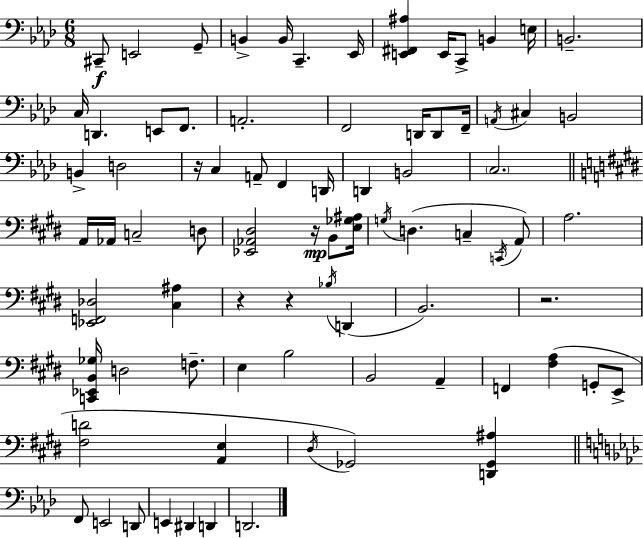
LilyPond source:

{
  \clef bass
  \numericTimeSignature
  \time 6/8
  \key aes \major
  cis,8--\f e,2 g,8-- | b,4-> b,16 c,4.-- ees,16 | <e, fis, ais>4 e,16 c,8-> b,4 e16 | b,2.-- | \break c16 d,4. e,8 f,8. | a,2.-. | f,2 d,16 d,8 f,16-- | \acciaccatura { a,16 } cis4 b,2 | \break b,4-> d2 | r16 c4 a,8-- f,4 d,16 | d,4 b,2 | \parenthesize c2. | \break \bar "||" \break \key e \major a,16 aes,16 c2-- d8 | <ees, aes, dis>2 r16\mp b,8 <e ges ais>16 | \acciaccatura { g16 }( d4. c4-- \acciaccatura { c,16 } a,8) | a2. | \break <ees, f, des>2 <cis ais>4 | r4 r4 \acciaccatura { bes16 }( d,4 | b,2.) | r2. | \break <c, ees, b, ges>16 d2 f8.-- | e4 b2 | b,2 a,4-- | f,4 <fis a>4( g,8-. e,8-> | \break <fis d'>2 <a, e>4 | \acciaccatura { dis16 }) ges,2 <d, ges, ais>4 | \bar "||" \break \key aes \major f,8 e,2 d,8 | e,4 dis,4 d,4 | d,2. | \bar "|."
}